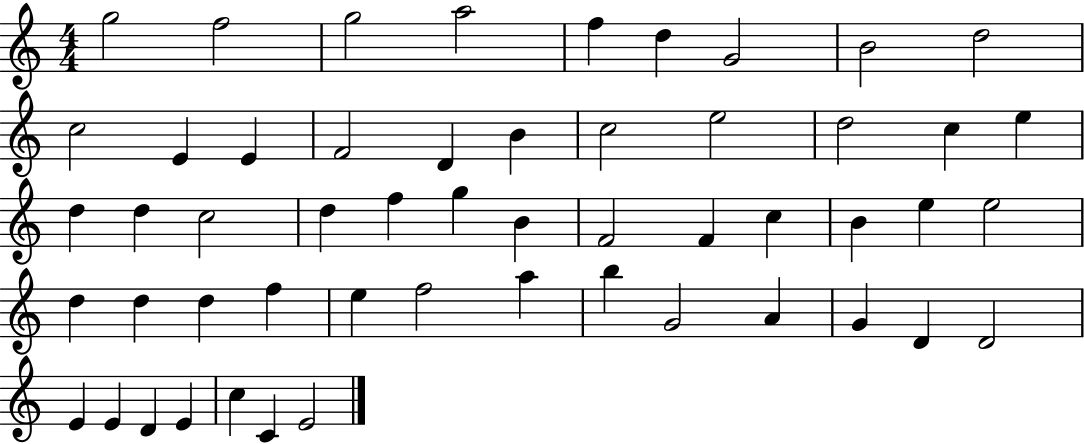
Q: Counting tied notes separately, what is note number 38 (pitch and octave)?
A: E5